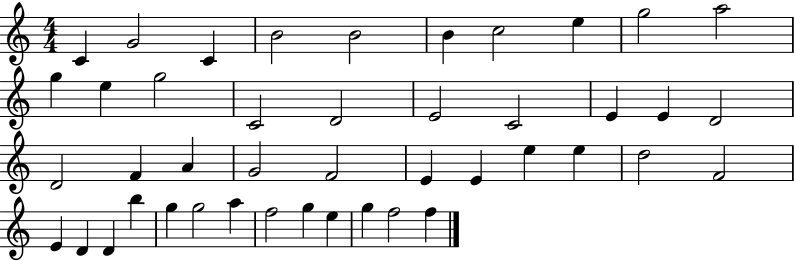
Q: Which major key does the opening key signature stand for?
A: C major